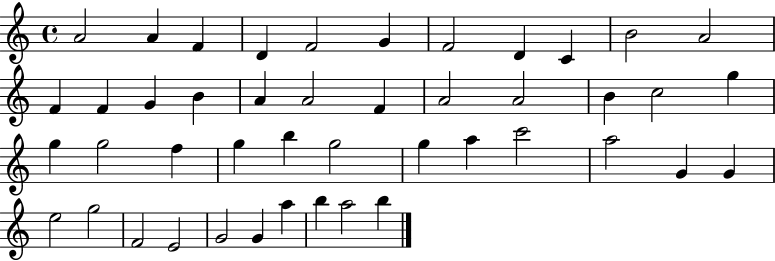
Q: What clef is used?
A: treble